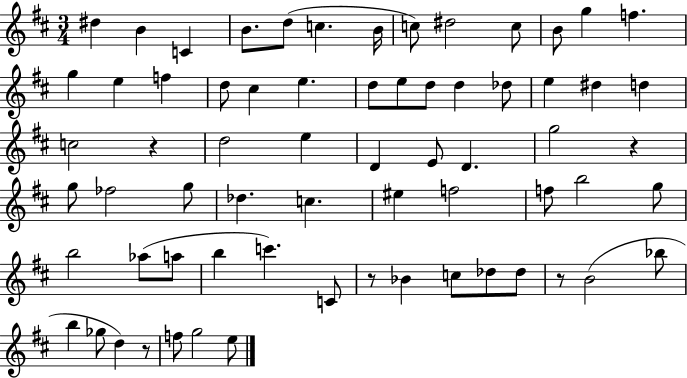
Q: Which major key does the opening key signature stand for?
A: D major